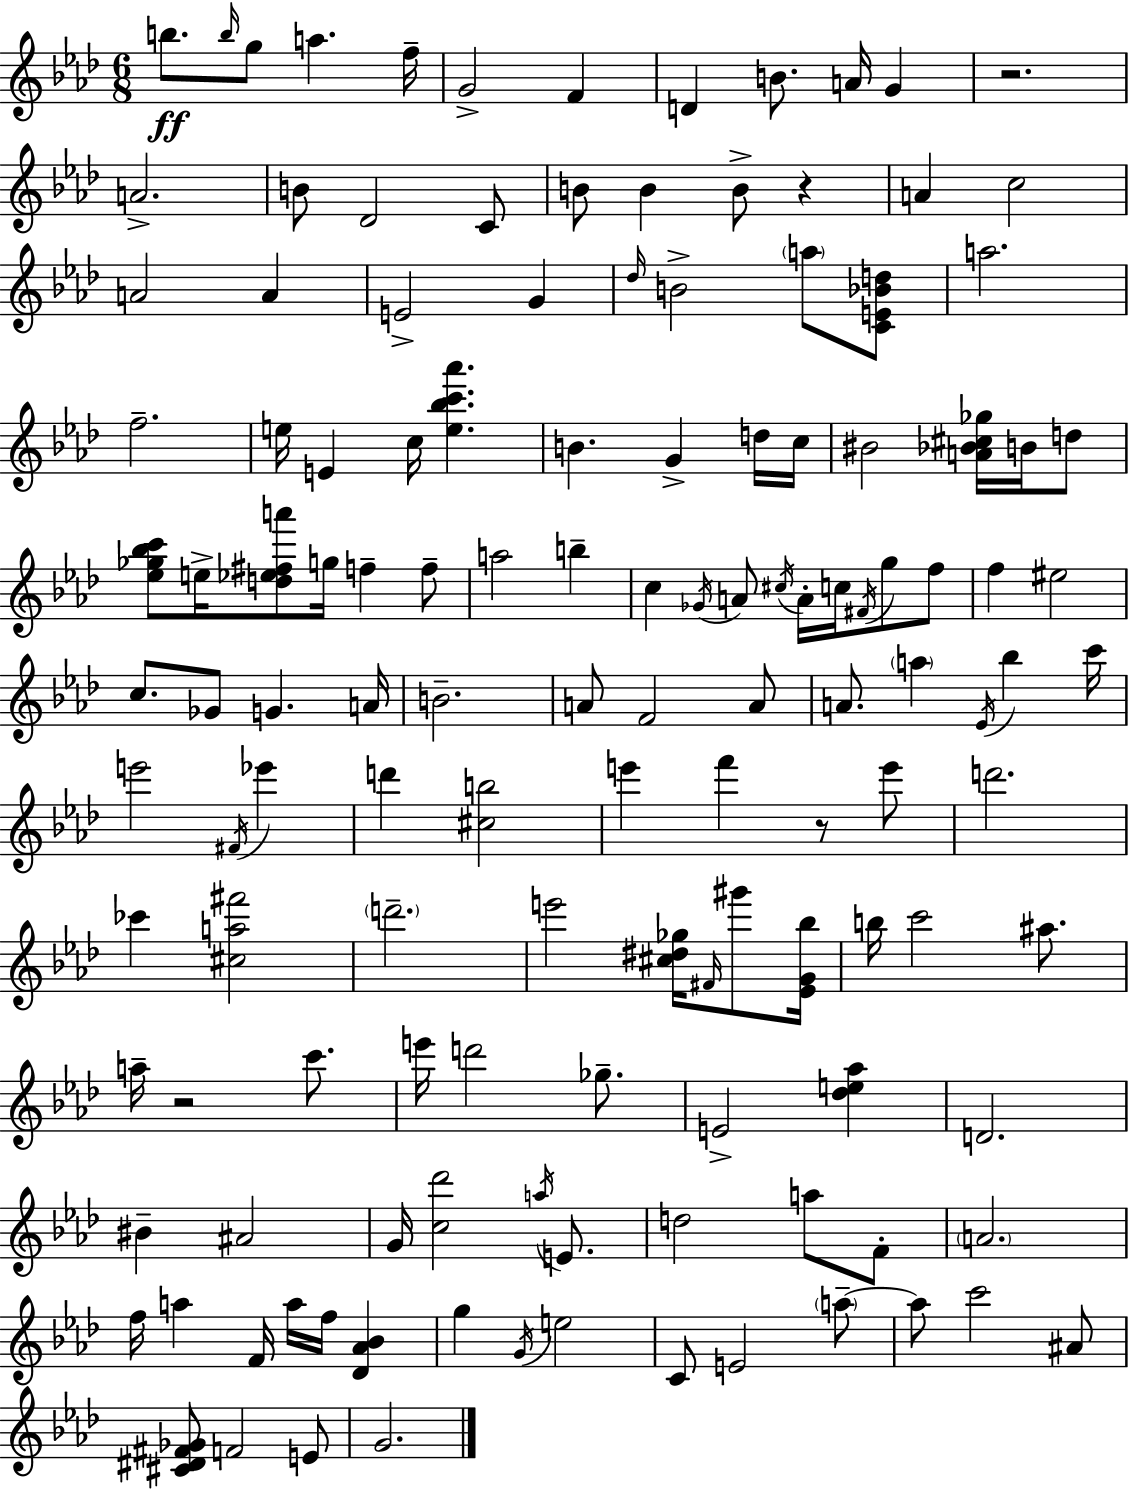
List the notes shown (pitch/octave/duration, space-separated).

B5/e. {B5/s} G5/e A5/q. F5/s G4/h F4/q D4/q B4/e. A4/s G4/q R/h. A4/h. B4/e Db4/h C4/e B4/e B4/q B4/e R/q A4/q C5/h A4/h A4/q E4/h G4/q {Db5/s} B4/h A5/e [C4,E4,Bb4,D5]/e A5/h. F5/h. E5/s E4/q C5/s [E5,Bb5,C6,Ab6]/q. B4/q. G4/q D5/s C5/s B#4/h [A4,Bb4,C#5,Gb5]/s B4/s D5/e [Eb5,Gb5,Bb5,C6]/e E5/s [D5,Eb5,F#5,A6]/e G5/s F5/q F5/e A5/h B5/q C5/q {Gb4/s} A4/e {C#5/s} A4/s C5/s {F#4/s} G5/e F5/e F5/q E#5/h C5/e. Gb4/e G4/q. A4/s B4/h. A4/e F4/h A4/e A4/e. A5/q {Eb4/s} Bb5/q C6/s E6/h {F#4/s} Eb6/q D6/q [C#5,B5]/h E6/q F6/q R/e E6/e D6/h. Cb6/q [C#5,A5,F#6]/h D6/h. E6/h [C#5,D#5,Gb5]/s {F#4/s} G#6/e [Eb4,G4,Bb5]/s B5/s C6/h A#5/e. A5/s R/h C6/e. E6/s D6/h Gb5/e. E4/h [Db5,E5,Ab5]/q D4/h. B#4/q A#4/h G4/s [C5,Db6]/h {A5/s} E4/e. D5/h A5/e F4/e A4/h. F5/s A5/q F4/s A5/s F5/s [Db4,Ab4,Bb4]/q G5/q {G4/s} E5/h C4/e E4/h A5/e A5/e C6/h A#4/e [C#4,D#4,F#4,Gb4]/e F4/h E4/e G4/h.